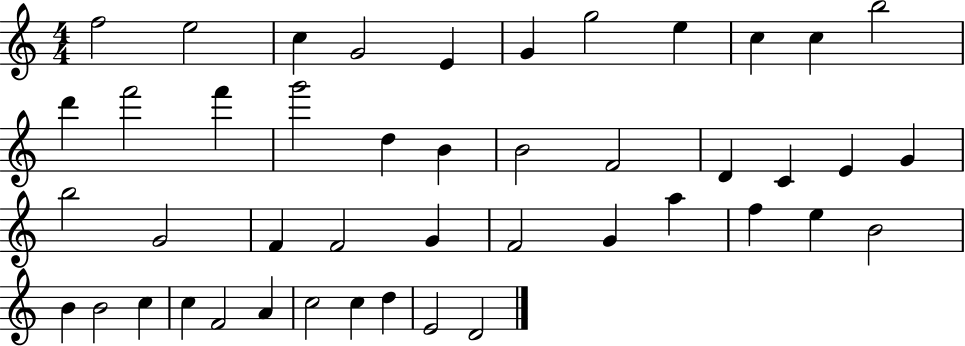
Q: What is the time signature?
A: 4/4